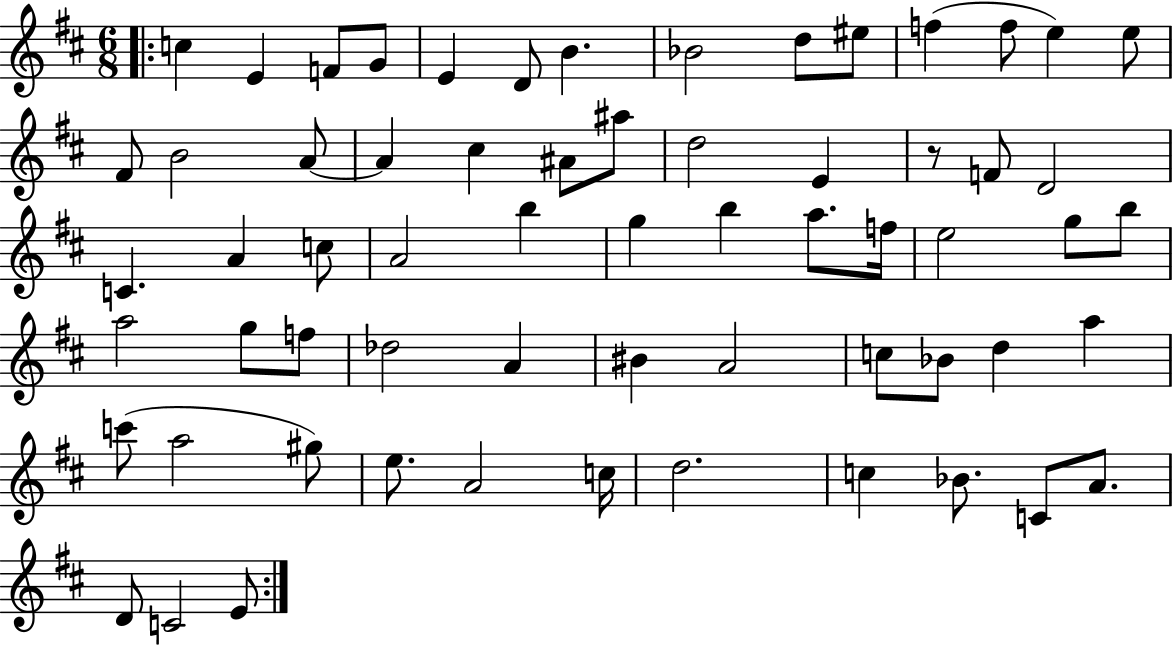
C5/q E4/q F4/e G4/e E4/q D4/e B4/q. Bb4/h D5/e E#5/e F5/q F5/e E5/q E5/e F#4/e B4/h A4/e A4/q C#5/q A#4/e A#5/e D5/h E4/q R/e F4/e D4/h C4/q. A4/q C5/e A4/h B5/q G5/q B5/q A5/e. F5/s E5/h G5/e B5/e A5/h G5/e F5/e Db5/h A4/q B#4/q A4/h C5/e Bb4/e D5/q A5/q C6/e A5/h G#5/e E5/e. A4/h C5/s D5/h. C5/q Bb4/e. C4/e A4/e. D4/e C4/h E4/e